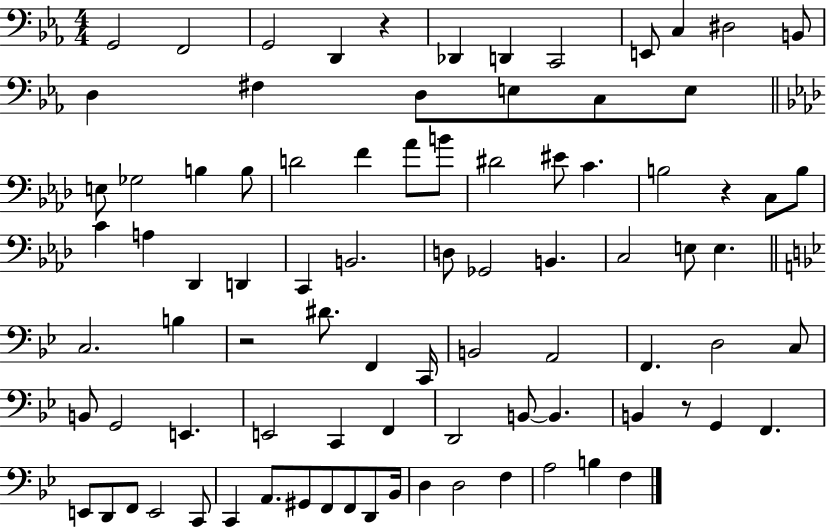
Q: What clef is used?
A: bass